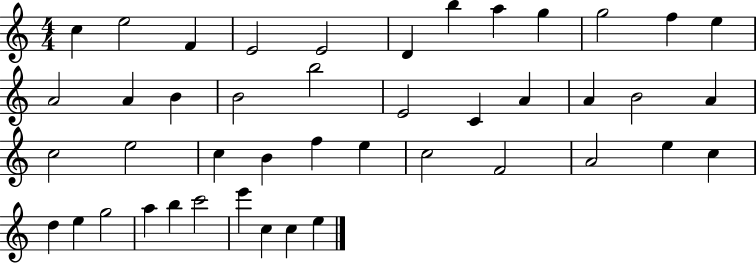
C5/q E5/h F4/q E4/h E4/h D4/q B5/q A5/q G5/q G5/h F5/q E5/q A4/h A4/q B4/q B4/h B5/h E4/h C4/q A4/q A4/q B4/h A4/q C5/h E5/h C5/q B4/q F5/q E5/q C5/h F4/h A4/h E5/q C5/q D5/q E5/q G5/h A5/q B5/q C6/h E6/q C5/q C5/q E5/q